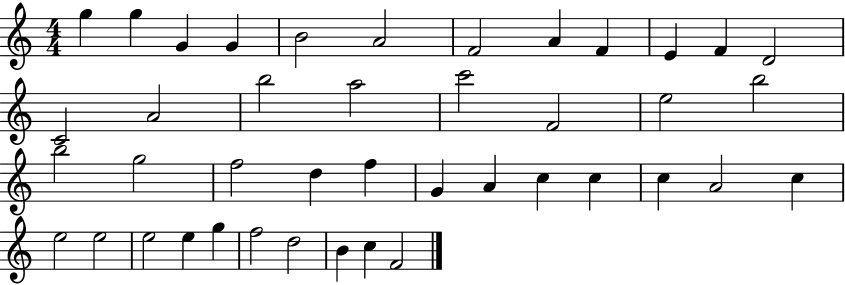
G5/q G5/q G4/q G4/q B4/h A4/h F4/h A4/q F4/q E4/q F4/q D4/h C4/h A4/h B5/h A5/h C6/h F4/h E5/h B5/h B5/h G5/h F5/h D5/q F5/q G4/q A4/q C5/q C5/q C5/q A4/h C5/q E5/h E5/h E5/h E5/q G5/q F5/h D5/h B4/q C5/q F4/h